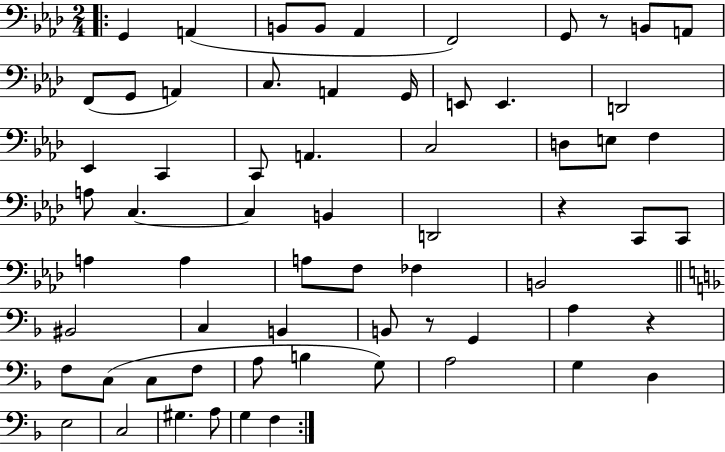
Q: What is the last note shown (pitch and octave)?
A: F3